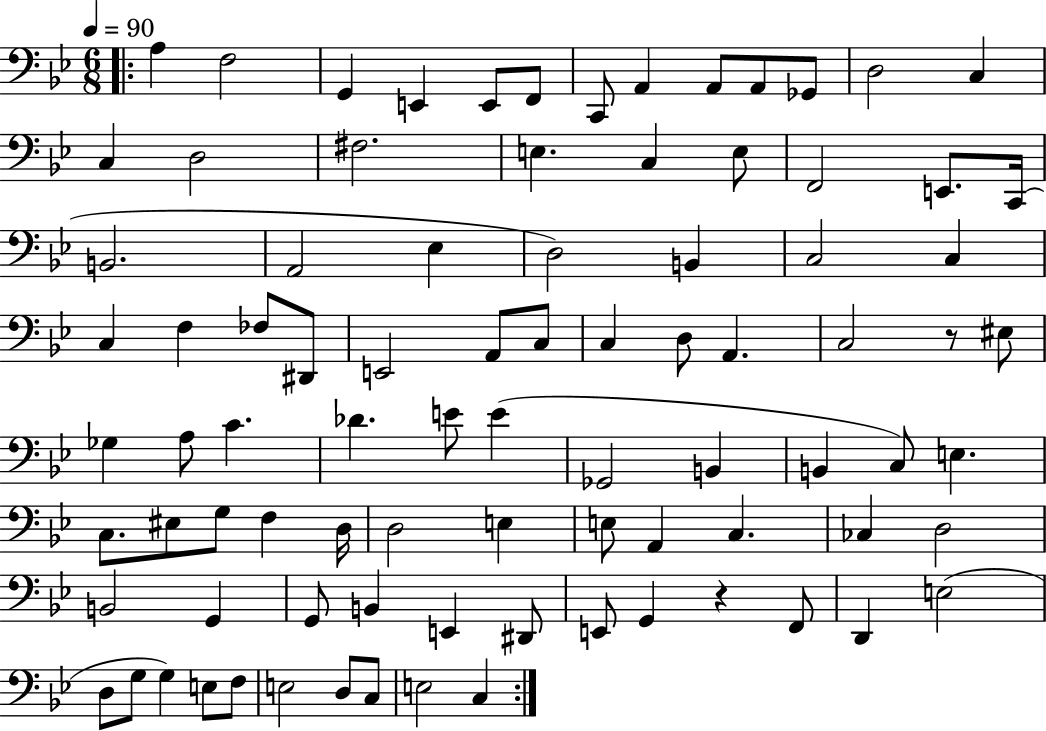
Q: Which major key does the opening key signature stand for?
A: Bb major